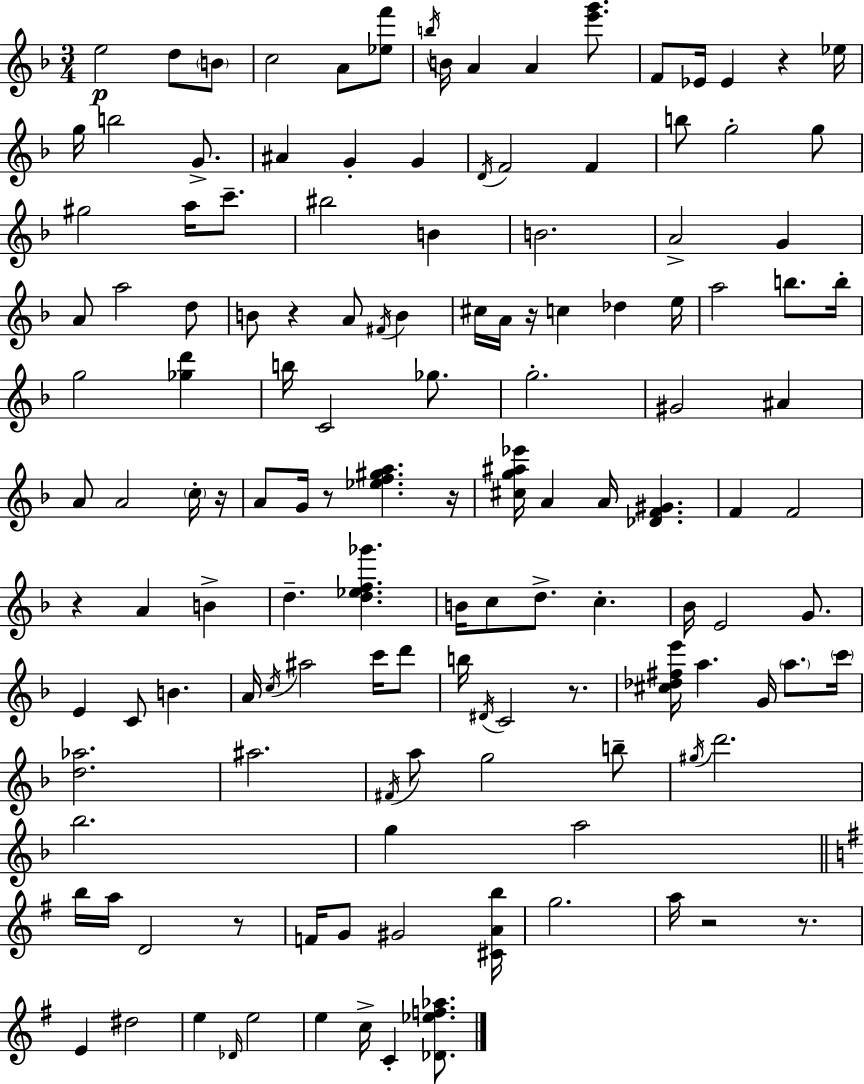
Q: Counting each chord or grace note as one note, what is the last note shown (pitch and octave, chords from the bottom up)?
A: [Db4,Eb5,F5,Ab5]